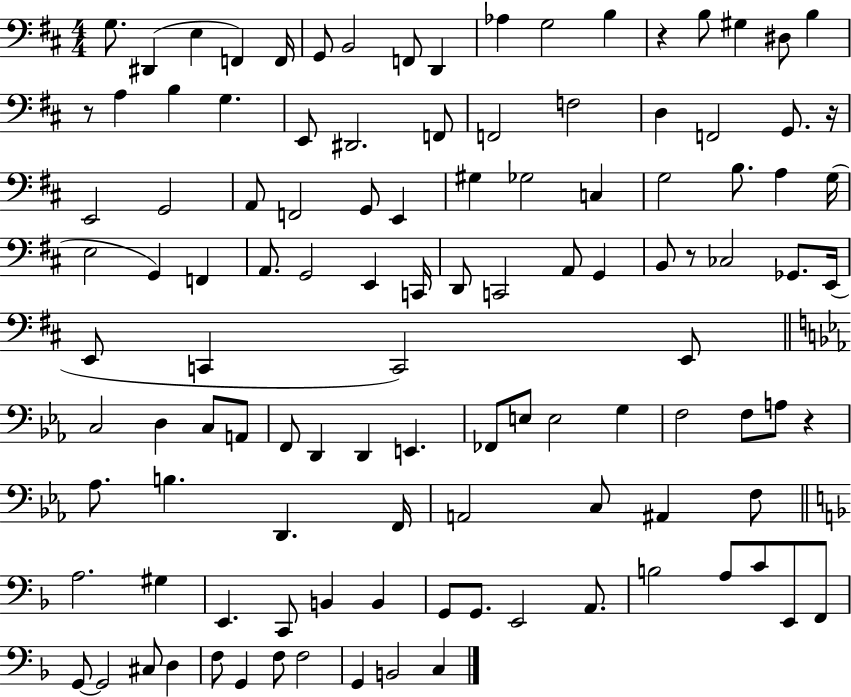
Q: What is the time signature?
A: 4/4